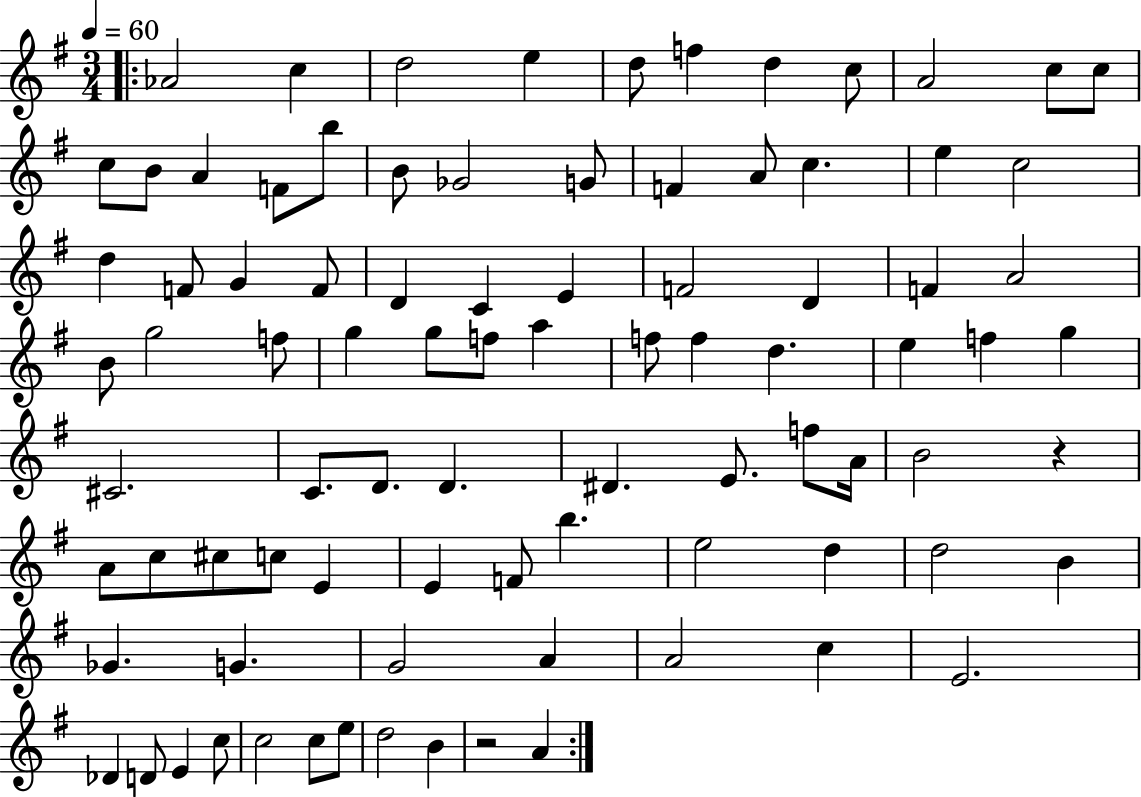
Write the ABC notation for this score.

X:1
T:
M:3/4
L:1/8
Q:1/4=60
K:G
|: _A4 c2 | d4 e2 | d =f2 d2 c | A4 c c |
c B A2 =F b | B _G4 =G | =F2 A c3 | e2 c4 |
d2 =F G2 =F | D2 C2 E2 | =F4 D2 | =F2 A4 |
B g4 =f | g2 g =f a2 | =f =f2 d3 | e2 =f2 g2 |
^C6 | C3/2 D3/2 D3 | ^D3 E3/2 =f A/2 | B4 z2 |
A c ^c =c E2 | E2 =F b3 | e4 d2 | d4 B2 |
_G3 =G3 | G4 A2 | A4 c2 | E6 |
_D2 =D E2 c | c4 c e | d4 B2 | z4 A2 :|